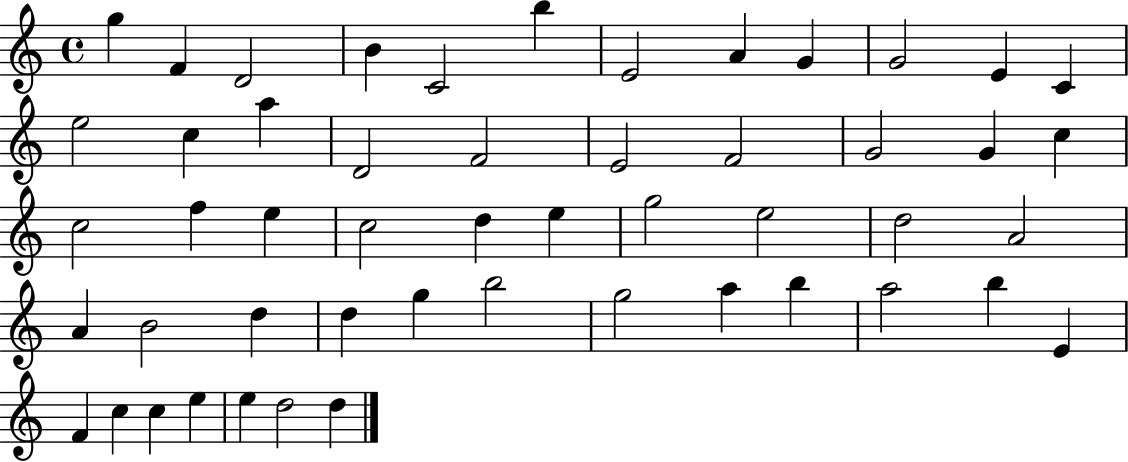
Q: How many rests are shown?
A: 0